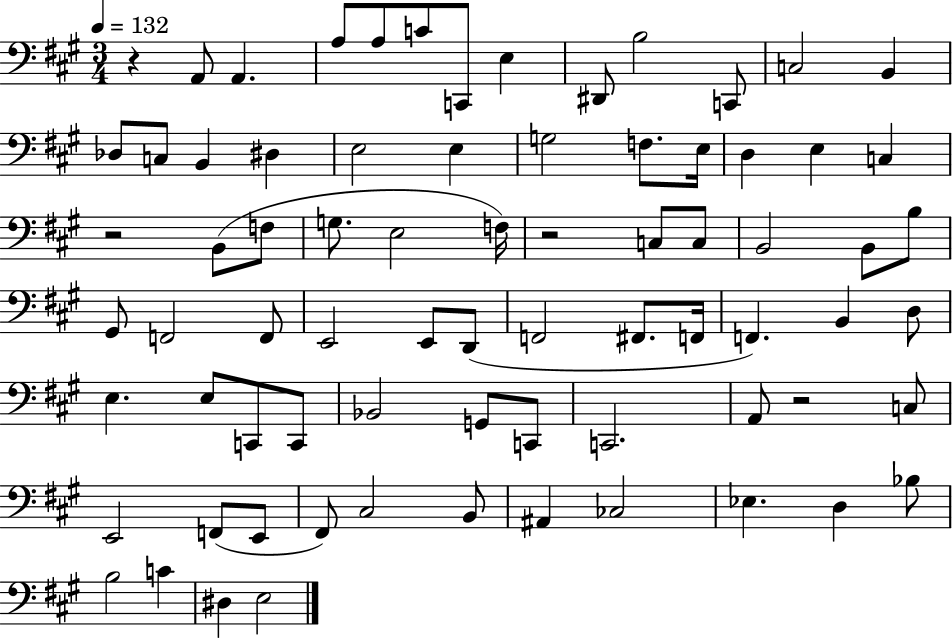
R/q A2/e A2/q. A3/e A3/e C4/e C2/e E3/q D#2/e B3/h C2/e C3/h B2/q Db3/e C3/e B2/q D#3/q E3/h E3/q G3/h F3/e. E3/s D3/q E3/q C3/q R/h B2/e F3/e G3/e. E3/h F3/s R/h C3/e C3/e B2/h B2/e B3/e G#2/e F2/h F2/e E2/h E2/e D2/e F2/h F#2/e. F2/s F2/q. B2/q D3/e E3/q. E3/e C2/e C2/e Bb2/h G2/e C2/e C2/h. A2/e R/h C3/e E2/h F2/e E2/e F#2/e C#3/h B2/e A#2/q Cb3/h Eb3/q. D3/q Bb3/e B3/h C4/q D#3/q E3/h